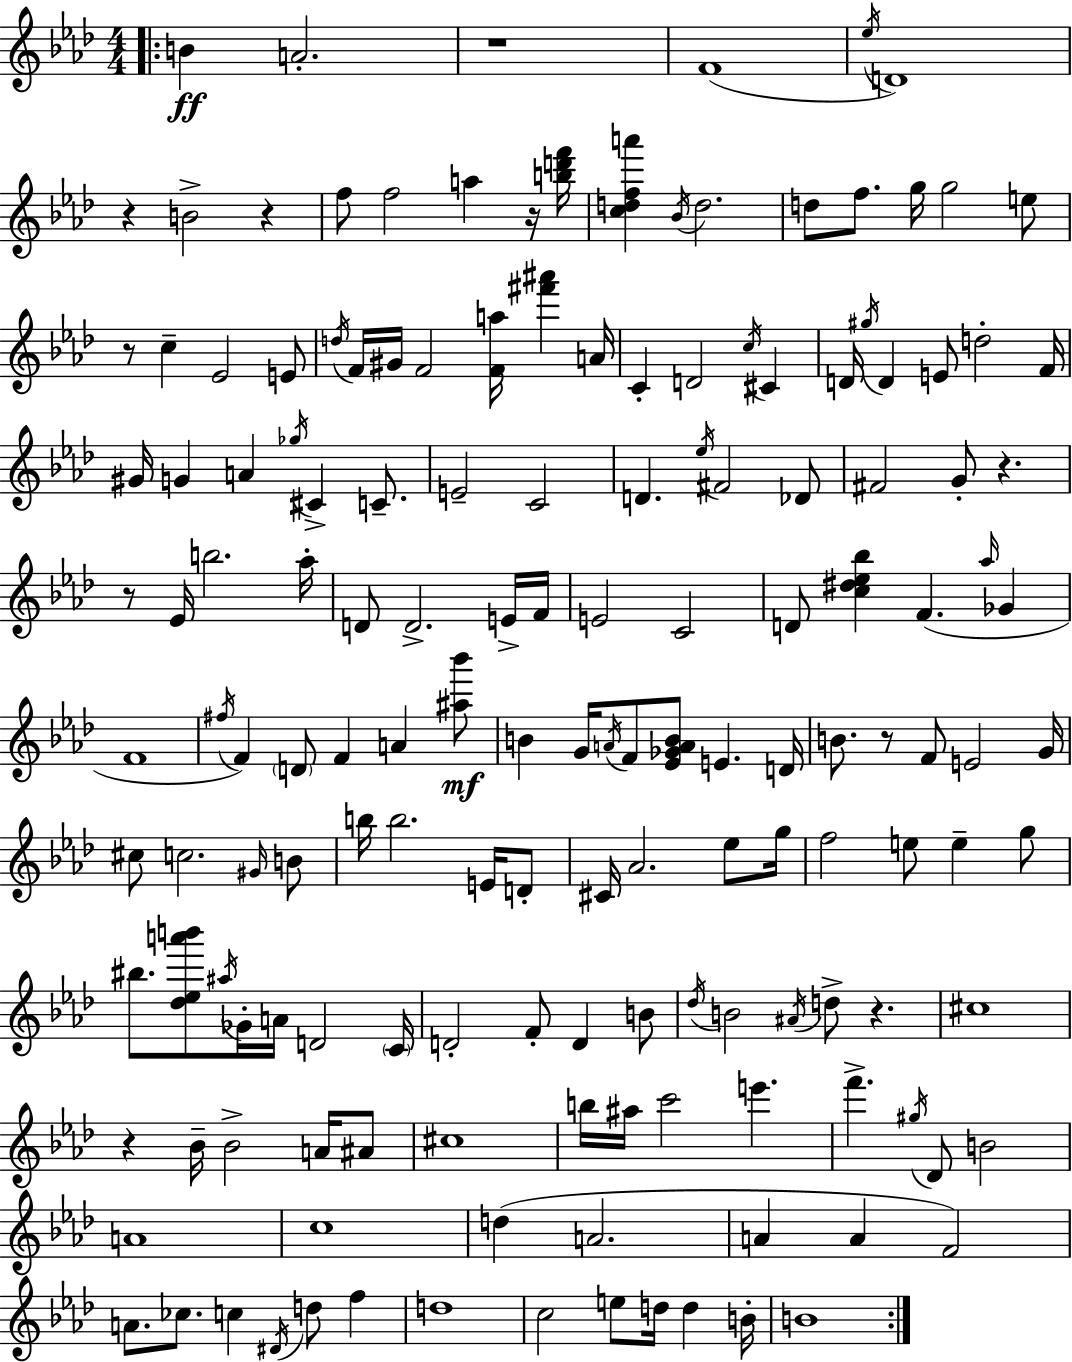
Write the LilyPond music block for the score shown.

{
  \clef treble
  \numericTimeSignature
  \time 4/4
  \key f \minor
  \repeat volta 2 { \bar ".|:" b'4\ff a'2.-. | r1 | f'1( | \acciaccatura { ees''16 } d'1) | \break r4 b'2-> r4 | f''8 f''2 a''4 r16 <b'' d''' f'''>16 | <c'' d'' f'' a'''>4 \acciaccatura { bes'16 } d''2. | d''8 f''8. g''16 g''2 e''8 | \break r8 c''4-- ees'2 e'8 | \acciaccatura { d''16 } f'16 gis'16 f'2 <f' a''>16 <fis''' ais'''>4 a'16 | c'4-. d'2 \acciaccatura { c''16 } cis'4 | d'16 \acciaccatura { gis''16 } d'4 e'8 d''2-. f'16 | \break gis'16 g'4 a'4 \acciaccatura { ges''16 } cis'4-> c'8.-- | e'2-- c'2 | d'4. \acciaccatura { ees''16 } fis'2 des'8 | fis'2 g'8-. r4. | \break r8 ees'16 b''2. aes''16-. | d'8 d'2.-> e'16-> f'16 | e'2 c'2 | d'8 <c'' dis'' ees'' bes''>4 f'4.( \grace { aes''16 } ges'4 | \break f'1 | \acciaccatura { fis''16 } f'4) \parenthesize d'8 f'4 a'4 <ais'' bes'''>8\mf | b'4 g'16 \acciaccatura { a'16 } f'8 <ees' ges' a' b'>8 e'4. d'16 | b'8. r8 f'8 e'2 g'16 | \break cis''8 c''2. \grace { gis'16 } b'8 | b''16 b''2. e'16 d'8-. | cis'16 aes'2. ees''8 g''16 | f''2 e''8 e''4-- g''8 | \break bis''8. <des'' ees'' a''' b'''>8 \acciaccatura { ais''16 } ges'16-. a'16 d'2 \parenthesize c'16 | d'2-. f'8-. d'4 b'8 | \acciaccatura { des''16 } b'2 \acciaccatura { ais'16 } d''8-> r4. | cis''1 | \break r4 bes'16-- bes'2-> a'16 ais'8 | cis''1 | b''16 ais''16 c'''2 e'''4. | f'''4.-> \acciaccatura { gis''16 } des'8 b'2 | \break a'1 | c''1 | d''4( a'2. | a'4 a'4 f'2) | \break a'8. ces''8. c''4 \acciaccatura { dis'16 } d''8 f''4 | d''1 | c''2 e''8 d''16 d''4 b'16-. | b'1 | \break }
}